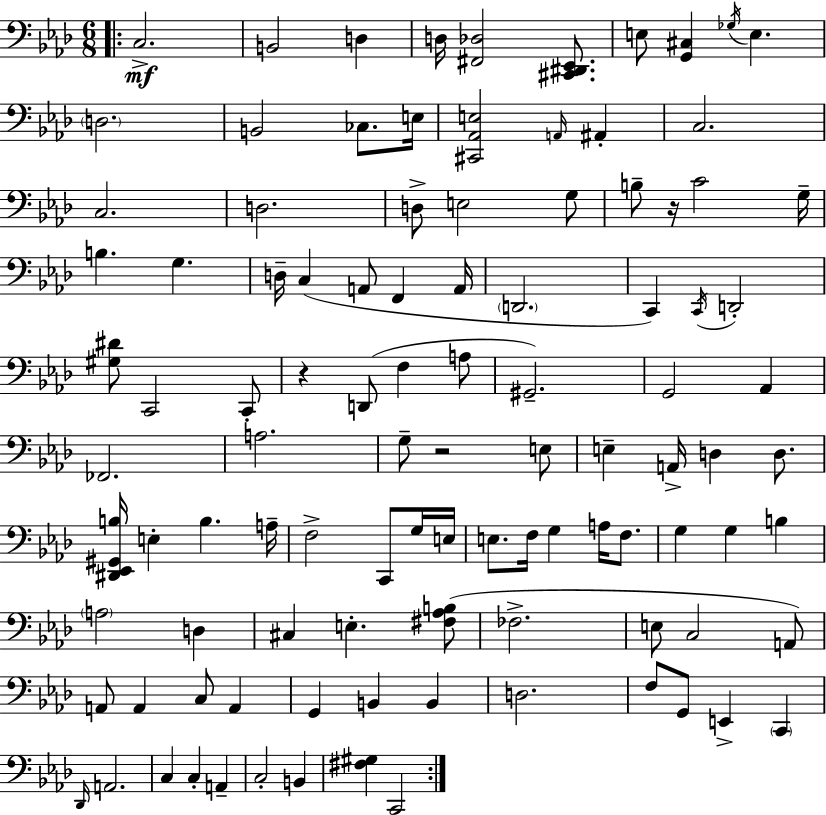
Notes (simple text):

C3/h. B2/h D3/q D3/s [F#2,Db3]/h [C#2,D#2,Eb2]/e. E3/e [G2,C#3]/q {Gb3/s} E3/q. D3/h. B2/h Cb3/e. E3/s [C#2,Ab2,E3]/h {A2/s} A#2/q C3/h. C3/h. D3/h. D3/e E3/h G3/e B3/e R/s C4/h G3/s B3/q. G3/q. D3/s C3/q A2/e F2/q A2/s D2/h. C2/q {C2/s} D2/h [G#3,D#4]/e C2/h C2/e R/q D2/e F3/q A3/e G#2/h. G2/h Ab2/q Fb2/h. A3/h. G3/e R/h E3/e E3/q A2/s D3/q D3/e. [D#2,Eb2,G#2,B3]/s E3/q B3/q. A3/s F3/h C2/e G3/s E3/s E3/e. F3/s G3/q A3/s F3/e. G3/q G3/q B3/q A3/h D3/q C#3/q E3/q. [F#3,Ab3,B3]/e Fb3/h. E3/e C3/h A2/e A2/e A2/q C3/e A2/q G2/q B2/q B2/q D3/h. F3/e G2/e E2/q C2/q {Db2/s} A2/h. C3/q C3/q A2/q C3/h B2/q [F#3,G#3]/q C2/h